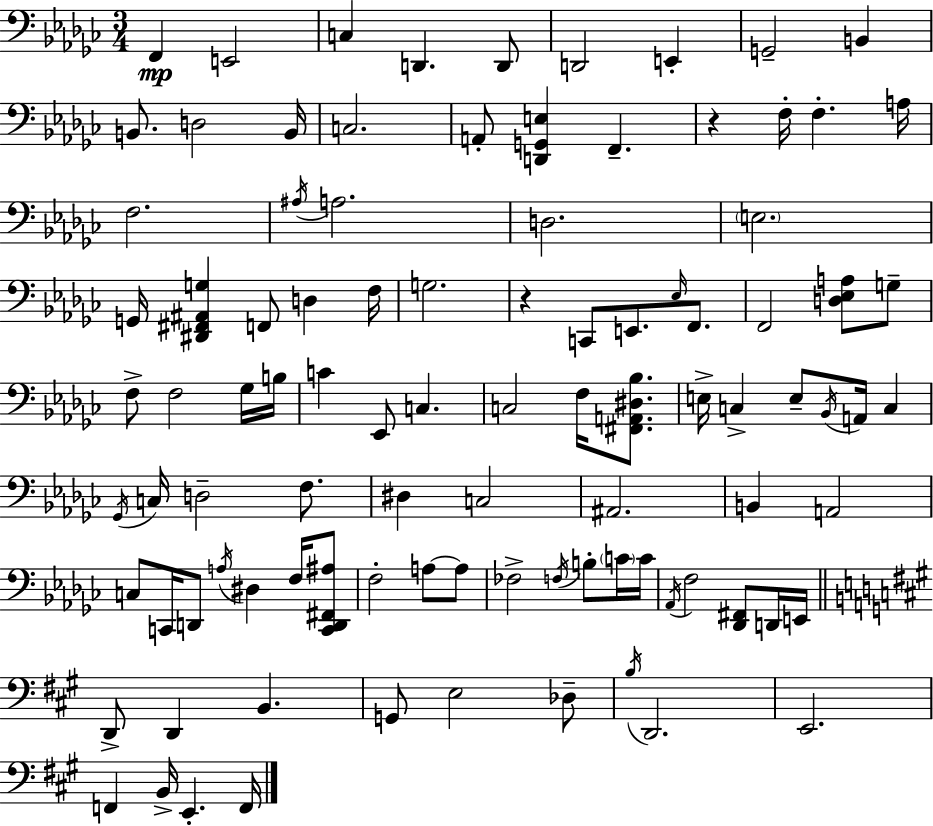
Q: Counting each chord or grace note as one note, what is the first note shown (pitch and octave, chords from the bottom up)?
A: F2